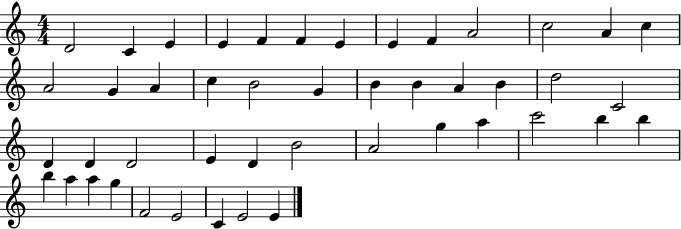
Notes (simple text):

D4/h C4/q E4/q E4/q F4/q F4/q E4/q E4/q F4/q A4/h C5/h A4/q C5/q A4/h G4/q A4/q C5/q B4/h G4/q B4/q B4/q A4/q B4/q D5/h C4/h D4/q D4/q D4/h E4/q D4/q B4/h A4/h G5/q A5/q C6/h B5/q B5/q B5/q A5/q A5/q G5/q F4/h E4/h C4/q E4/h E4/q